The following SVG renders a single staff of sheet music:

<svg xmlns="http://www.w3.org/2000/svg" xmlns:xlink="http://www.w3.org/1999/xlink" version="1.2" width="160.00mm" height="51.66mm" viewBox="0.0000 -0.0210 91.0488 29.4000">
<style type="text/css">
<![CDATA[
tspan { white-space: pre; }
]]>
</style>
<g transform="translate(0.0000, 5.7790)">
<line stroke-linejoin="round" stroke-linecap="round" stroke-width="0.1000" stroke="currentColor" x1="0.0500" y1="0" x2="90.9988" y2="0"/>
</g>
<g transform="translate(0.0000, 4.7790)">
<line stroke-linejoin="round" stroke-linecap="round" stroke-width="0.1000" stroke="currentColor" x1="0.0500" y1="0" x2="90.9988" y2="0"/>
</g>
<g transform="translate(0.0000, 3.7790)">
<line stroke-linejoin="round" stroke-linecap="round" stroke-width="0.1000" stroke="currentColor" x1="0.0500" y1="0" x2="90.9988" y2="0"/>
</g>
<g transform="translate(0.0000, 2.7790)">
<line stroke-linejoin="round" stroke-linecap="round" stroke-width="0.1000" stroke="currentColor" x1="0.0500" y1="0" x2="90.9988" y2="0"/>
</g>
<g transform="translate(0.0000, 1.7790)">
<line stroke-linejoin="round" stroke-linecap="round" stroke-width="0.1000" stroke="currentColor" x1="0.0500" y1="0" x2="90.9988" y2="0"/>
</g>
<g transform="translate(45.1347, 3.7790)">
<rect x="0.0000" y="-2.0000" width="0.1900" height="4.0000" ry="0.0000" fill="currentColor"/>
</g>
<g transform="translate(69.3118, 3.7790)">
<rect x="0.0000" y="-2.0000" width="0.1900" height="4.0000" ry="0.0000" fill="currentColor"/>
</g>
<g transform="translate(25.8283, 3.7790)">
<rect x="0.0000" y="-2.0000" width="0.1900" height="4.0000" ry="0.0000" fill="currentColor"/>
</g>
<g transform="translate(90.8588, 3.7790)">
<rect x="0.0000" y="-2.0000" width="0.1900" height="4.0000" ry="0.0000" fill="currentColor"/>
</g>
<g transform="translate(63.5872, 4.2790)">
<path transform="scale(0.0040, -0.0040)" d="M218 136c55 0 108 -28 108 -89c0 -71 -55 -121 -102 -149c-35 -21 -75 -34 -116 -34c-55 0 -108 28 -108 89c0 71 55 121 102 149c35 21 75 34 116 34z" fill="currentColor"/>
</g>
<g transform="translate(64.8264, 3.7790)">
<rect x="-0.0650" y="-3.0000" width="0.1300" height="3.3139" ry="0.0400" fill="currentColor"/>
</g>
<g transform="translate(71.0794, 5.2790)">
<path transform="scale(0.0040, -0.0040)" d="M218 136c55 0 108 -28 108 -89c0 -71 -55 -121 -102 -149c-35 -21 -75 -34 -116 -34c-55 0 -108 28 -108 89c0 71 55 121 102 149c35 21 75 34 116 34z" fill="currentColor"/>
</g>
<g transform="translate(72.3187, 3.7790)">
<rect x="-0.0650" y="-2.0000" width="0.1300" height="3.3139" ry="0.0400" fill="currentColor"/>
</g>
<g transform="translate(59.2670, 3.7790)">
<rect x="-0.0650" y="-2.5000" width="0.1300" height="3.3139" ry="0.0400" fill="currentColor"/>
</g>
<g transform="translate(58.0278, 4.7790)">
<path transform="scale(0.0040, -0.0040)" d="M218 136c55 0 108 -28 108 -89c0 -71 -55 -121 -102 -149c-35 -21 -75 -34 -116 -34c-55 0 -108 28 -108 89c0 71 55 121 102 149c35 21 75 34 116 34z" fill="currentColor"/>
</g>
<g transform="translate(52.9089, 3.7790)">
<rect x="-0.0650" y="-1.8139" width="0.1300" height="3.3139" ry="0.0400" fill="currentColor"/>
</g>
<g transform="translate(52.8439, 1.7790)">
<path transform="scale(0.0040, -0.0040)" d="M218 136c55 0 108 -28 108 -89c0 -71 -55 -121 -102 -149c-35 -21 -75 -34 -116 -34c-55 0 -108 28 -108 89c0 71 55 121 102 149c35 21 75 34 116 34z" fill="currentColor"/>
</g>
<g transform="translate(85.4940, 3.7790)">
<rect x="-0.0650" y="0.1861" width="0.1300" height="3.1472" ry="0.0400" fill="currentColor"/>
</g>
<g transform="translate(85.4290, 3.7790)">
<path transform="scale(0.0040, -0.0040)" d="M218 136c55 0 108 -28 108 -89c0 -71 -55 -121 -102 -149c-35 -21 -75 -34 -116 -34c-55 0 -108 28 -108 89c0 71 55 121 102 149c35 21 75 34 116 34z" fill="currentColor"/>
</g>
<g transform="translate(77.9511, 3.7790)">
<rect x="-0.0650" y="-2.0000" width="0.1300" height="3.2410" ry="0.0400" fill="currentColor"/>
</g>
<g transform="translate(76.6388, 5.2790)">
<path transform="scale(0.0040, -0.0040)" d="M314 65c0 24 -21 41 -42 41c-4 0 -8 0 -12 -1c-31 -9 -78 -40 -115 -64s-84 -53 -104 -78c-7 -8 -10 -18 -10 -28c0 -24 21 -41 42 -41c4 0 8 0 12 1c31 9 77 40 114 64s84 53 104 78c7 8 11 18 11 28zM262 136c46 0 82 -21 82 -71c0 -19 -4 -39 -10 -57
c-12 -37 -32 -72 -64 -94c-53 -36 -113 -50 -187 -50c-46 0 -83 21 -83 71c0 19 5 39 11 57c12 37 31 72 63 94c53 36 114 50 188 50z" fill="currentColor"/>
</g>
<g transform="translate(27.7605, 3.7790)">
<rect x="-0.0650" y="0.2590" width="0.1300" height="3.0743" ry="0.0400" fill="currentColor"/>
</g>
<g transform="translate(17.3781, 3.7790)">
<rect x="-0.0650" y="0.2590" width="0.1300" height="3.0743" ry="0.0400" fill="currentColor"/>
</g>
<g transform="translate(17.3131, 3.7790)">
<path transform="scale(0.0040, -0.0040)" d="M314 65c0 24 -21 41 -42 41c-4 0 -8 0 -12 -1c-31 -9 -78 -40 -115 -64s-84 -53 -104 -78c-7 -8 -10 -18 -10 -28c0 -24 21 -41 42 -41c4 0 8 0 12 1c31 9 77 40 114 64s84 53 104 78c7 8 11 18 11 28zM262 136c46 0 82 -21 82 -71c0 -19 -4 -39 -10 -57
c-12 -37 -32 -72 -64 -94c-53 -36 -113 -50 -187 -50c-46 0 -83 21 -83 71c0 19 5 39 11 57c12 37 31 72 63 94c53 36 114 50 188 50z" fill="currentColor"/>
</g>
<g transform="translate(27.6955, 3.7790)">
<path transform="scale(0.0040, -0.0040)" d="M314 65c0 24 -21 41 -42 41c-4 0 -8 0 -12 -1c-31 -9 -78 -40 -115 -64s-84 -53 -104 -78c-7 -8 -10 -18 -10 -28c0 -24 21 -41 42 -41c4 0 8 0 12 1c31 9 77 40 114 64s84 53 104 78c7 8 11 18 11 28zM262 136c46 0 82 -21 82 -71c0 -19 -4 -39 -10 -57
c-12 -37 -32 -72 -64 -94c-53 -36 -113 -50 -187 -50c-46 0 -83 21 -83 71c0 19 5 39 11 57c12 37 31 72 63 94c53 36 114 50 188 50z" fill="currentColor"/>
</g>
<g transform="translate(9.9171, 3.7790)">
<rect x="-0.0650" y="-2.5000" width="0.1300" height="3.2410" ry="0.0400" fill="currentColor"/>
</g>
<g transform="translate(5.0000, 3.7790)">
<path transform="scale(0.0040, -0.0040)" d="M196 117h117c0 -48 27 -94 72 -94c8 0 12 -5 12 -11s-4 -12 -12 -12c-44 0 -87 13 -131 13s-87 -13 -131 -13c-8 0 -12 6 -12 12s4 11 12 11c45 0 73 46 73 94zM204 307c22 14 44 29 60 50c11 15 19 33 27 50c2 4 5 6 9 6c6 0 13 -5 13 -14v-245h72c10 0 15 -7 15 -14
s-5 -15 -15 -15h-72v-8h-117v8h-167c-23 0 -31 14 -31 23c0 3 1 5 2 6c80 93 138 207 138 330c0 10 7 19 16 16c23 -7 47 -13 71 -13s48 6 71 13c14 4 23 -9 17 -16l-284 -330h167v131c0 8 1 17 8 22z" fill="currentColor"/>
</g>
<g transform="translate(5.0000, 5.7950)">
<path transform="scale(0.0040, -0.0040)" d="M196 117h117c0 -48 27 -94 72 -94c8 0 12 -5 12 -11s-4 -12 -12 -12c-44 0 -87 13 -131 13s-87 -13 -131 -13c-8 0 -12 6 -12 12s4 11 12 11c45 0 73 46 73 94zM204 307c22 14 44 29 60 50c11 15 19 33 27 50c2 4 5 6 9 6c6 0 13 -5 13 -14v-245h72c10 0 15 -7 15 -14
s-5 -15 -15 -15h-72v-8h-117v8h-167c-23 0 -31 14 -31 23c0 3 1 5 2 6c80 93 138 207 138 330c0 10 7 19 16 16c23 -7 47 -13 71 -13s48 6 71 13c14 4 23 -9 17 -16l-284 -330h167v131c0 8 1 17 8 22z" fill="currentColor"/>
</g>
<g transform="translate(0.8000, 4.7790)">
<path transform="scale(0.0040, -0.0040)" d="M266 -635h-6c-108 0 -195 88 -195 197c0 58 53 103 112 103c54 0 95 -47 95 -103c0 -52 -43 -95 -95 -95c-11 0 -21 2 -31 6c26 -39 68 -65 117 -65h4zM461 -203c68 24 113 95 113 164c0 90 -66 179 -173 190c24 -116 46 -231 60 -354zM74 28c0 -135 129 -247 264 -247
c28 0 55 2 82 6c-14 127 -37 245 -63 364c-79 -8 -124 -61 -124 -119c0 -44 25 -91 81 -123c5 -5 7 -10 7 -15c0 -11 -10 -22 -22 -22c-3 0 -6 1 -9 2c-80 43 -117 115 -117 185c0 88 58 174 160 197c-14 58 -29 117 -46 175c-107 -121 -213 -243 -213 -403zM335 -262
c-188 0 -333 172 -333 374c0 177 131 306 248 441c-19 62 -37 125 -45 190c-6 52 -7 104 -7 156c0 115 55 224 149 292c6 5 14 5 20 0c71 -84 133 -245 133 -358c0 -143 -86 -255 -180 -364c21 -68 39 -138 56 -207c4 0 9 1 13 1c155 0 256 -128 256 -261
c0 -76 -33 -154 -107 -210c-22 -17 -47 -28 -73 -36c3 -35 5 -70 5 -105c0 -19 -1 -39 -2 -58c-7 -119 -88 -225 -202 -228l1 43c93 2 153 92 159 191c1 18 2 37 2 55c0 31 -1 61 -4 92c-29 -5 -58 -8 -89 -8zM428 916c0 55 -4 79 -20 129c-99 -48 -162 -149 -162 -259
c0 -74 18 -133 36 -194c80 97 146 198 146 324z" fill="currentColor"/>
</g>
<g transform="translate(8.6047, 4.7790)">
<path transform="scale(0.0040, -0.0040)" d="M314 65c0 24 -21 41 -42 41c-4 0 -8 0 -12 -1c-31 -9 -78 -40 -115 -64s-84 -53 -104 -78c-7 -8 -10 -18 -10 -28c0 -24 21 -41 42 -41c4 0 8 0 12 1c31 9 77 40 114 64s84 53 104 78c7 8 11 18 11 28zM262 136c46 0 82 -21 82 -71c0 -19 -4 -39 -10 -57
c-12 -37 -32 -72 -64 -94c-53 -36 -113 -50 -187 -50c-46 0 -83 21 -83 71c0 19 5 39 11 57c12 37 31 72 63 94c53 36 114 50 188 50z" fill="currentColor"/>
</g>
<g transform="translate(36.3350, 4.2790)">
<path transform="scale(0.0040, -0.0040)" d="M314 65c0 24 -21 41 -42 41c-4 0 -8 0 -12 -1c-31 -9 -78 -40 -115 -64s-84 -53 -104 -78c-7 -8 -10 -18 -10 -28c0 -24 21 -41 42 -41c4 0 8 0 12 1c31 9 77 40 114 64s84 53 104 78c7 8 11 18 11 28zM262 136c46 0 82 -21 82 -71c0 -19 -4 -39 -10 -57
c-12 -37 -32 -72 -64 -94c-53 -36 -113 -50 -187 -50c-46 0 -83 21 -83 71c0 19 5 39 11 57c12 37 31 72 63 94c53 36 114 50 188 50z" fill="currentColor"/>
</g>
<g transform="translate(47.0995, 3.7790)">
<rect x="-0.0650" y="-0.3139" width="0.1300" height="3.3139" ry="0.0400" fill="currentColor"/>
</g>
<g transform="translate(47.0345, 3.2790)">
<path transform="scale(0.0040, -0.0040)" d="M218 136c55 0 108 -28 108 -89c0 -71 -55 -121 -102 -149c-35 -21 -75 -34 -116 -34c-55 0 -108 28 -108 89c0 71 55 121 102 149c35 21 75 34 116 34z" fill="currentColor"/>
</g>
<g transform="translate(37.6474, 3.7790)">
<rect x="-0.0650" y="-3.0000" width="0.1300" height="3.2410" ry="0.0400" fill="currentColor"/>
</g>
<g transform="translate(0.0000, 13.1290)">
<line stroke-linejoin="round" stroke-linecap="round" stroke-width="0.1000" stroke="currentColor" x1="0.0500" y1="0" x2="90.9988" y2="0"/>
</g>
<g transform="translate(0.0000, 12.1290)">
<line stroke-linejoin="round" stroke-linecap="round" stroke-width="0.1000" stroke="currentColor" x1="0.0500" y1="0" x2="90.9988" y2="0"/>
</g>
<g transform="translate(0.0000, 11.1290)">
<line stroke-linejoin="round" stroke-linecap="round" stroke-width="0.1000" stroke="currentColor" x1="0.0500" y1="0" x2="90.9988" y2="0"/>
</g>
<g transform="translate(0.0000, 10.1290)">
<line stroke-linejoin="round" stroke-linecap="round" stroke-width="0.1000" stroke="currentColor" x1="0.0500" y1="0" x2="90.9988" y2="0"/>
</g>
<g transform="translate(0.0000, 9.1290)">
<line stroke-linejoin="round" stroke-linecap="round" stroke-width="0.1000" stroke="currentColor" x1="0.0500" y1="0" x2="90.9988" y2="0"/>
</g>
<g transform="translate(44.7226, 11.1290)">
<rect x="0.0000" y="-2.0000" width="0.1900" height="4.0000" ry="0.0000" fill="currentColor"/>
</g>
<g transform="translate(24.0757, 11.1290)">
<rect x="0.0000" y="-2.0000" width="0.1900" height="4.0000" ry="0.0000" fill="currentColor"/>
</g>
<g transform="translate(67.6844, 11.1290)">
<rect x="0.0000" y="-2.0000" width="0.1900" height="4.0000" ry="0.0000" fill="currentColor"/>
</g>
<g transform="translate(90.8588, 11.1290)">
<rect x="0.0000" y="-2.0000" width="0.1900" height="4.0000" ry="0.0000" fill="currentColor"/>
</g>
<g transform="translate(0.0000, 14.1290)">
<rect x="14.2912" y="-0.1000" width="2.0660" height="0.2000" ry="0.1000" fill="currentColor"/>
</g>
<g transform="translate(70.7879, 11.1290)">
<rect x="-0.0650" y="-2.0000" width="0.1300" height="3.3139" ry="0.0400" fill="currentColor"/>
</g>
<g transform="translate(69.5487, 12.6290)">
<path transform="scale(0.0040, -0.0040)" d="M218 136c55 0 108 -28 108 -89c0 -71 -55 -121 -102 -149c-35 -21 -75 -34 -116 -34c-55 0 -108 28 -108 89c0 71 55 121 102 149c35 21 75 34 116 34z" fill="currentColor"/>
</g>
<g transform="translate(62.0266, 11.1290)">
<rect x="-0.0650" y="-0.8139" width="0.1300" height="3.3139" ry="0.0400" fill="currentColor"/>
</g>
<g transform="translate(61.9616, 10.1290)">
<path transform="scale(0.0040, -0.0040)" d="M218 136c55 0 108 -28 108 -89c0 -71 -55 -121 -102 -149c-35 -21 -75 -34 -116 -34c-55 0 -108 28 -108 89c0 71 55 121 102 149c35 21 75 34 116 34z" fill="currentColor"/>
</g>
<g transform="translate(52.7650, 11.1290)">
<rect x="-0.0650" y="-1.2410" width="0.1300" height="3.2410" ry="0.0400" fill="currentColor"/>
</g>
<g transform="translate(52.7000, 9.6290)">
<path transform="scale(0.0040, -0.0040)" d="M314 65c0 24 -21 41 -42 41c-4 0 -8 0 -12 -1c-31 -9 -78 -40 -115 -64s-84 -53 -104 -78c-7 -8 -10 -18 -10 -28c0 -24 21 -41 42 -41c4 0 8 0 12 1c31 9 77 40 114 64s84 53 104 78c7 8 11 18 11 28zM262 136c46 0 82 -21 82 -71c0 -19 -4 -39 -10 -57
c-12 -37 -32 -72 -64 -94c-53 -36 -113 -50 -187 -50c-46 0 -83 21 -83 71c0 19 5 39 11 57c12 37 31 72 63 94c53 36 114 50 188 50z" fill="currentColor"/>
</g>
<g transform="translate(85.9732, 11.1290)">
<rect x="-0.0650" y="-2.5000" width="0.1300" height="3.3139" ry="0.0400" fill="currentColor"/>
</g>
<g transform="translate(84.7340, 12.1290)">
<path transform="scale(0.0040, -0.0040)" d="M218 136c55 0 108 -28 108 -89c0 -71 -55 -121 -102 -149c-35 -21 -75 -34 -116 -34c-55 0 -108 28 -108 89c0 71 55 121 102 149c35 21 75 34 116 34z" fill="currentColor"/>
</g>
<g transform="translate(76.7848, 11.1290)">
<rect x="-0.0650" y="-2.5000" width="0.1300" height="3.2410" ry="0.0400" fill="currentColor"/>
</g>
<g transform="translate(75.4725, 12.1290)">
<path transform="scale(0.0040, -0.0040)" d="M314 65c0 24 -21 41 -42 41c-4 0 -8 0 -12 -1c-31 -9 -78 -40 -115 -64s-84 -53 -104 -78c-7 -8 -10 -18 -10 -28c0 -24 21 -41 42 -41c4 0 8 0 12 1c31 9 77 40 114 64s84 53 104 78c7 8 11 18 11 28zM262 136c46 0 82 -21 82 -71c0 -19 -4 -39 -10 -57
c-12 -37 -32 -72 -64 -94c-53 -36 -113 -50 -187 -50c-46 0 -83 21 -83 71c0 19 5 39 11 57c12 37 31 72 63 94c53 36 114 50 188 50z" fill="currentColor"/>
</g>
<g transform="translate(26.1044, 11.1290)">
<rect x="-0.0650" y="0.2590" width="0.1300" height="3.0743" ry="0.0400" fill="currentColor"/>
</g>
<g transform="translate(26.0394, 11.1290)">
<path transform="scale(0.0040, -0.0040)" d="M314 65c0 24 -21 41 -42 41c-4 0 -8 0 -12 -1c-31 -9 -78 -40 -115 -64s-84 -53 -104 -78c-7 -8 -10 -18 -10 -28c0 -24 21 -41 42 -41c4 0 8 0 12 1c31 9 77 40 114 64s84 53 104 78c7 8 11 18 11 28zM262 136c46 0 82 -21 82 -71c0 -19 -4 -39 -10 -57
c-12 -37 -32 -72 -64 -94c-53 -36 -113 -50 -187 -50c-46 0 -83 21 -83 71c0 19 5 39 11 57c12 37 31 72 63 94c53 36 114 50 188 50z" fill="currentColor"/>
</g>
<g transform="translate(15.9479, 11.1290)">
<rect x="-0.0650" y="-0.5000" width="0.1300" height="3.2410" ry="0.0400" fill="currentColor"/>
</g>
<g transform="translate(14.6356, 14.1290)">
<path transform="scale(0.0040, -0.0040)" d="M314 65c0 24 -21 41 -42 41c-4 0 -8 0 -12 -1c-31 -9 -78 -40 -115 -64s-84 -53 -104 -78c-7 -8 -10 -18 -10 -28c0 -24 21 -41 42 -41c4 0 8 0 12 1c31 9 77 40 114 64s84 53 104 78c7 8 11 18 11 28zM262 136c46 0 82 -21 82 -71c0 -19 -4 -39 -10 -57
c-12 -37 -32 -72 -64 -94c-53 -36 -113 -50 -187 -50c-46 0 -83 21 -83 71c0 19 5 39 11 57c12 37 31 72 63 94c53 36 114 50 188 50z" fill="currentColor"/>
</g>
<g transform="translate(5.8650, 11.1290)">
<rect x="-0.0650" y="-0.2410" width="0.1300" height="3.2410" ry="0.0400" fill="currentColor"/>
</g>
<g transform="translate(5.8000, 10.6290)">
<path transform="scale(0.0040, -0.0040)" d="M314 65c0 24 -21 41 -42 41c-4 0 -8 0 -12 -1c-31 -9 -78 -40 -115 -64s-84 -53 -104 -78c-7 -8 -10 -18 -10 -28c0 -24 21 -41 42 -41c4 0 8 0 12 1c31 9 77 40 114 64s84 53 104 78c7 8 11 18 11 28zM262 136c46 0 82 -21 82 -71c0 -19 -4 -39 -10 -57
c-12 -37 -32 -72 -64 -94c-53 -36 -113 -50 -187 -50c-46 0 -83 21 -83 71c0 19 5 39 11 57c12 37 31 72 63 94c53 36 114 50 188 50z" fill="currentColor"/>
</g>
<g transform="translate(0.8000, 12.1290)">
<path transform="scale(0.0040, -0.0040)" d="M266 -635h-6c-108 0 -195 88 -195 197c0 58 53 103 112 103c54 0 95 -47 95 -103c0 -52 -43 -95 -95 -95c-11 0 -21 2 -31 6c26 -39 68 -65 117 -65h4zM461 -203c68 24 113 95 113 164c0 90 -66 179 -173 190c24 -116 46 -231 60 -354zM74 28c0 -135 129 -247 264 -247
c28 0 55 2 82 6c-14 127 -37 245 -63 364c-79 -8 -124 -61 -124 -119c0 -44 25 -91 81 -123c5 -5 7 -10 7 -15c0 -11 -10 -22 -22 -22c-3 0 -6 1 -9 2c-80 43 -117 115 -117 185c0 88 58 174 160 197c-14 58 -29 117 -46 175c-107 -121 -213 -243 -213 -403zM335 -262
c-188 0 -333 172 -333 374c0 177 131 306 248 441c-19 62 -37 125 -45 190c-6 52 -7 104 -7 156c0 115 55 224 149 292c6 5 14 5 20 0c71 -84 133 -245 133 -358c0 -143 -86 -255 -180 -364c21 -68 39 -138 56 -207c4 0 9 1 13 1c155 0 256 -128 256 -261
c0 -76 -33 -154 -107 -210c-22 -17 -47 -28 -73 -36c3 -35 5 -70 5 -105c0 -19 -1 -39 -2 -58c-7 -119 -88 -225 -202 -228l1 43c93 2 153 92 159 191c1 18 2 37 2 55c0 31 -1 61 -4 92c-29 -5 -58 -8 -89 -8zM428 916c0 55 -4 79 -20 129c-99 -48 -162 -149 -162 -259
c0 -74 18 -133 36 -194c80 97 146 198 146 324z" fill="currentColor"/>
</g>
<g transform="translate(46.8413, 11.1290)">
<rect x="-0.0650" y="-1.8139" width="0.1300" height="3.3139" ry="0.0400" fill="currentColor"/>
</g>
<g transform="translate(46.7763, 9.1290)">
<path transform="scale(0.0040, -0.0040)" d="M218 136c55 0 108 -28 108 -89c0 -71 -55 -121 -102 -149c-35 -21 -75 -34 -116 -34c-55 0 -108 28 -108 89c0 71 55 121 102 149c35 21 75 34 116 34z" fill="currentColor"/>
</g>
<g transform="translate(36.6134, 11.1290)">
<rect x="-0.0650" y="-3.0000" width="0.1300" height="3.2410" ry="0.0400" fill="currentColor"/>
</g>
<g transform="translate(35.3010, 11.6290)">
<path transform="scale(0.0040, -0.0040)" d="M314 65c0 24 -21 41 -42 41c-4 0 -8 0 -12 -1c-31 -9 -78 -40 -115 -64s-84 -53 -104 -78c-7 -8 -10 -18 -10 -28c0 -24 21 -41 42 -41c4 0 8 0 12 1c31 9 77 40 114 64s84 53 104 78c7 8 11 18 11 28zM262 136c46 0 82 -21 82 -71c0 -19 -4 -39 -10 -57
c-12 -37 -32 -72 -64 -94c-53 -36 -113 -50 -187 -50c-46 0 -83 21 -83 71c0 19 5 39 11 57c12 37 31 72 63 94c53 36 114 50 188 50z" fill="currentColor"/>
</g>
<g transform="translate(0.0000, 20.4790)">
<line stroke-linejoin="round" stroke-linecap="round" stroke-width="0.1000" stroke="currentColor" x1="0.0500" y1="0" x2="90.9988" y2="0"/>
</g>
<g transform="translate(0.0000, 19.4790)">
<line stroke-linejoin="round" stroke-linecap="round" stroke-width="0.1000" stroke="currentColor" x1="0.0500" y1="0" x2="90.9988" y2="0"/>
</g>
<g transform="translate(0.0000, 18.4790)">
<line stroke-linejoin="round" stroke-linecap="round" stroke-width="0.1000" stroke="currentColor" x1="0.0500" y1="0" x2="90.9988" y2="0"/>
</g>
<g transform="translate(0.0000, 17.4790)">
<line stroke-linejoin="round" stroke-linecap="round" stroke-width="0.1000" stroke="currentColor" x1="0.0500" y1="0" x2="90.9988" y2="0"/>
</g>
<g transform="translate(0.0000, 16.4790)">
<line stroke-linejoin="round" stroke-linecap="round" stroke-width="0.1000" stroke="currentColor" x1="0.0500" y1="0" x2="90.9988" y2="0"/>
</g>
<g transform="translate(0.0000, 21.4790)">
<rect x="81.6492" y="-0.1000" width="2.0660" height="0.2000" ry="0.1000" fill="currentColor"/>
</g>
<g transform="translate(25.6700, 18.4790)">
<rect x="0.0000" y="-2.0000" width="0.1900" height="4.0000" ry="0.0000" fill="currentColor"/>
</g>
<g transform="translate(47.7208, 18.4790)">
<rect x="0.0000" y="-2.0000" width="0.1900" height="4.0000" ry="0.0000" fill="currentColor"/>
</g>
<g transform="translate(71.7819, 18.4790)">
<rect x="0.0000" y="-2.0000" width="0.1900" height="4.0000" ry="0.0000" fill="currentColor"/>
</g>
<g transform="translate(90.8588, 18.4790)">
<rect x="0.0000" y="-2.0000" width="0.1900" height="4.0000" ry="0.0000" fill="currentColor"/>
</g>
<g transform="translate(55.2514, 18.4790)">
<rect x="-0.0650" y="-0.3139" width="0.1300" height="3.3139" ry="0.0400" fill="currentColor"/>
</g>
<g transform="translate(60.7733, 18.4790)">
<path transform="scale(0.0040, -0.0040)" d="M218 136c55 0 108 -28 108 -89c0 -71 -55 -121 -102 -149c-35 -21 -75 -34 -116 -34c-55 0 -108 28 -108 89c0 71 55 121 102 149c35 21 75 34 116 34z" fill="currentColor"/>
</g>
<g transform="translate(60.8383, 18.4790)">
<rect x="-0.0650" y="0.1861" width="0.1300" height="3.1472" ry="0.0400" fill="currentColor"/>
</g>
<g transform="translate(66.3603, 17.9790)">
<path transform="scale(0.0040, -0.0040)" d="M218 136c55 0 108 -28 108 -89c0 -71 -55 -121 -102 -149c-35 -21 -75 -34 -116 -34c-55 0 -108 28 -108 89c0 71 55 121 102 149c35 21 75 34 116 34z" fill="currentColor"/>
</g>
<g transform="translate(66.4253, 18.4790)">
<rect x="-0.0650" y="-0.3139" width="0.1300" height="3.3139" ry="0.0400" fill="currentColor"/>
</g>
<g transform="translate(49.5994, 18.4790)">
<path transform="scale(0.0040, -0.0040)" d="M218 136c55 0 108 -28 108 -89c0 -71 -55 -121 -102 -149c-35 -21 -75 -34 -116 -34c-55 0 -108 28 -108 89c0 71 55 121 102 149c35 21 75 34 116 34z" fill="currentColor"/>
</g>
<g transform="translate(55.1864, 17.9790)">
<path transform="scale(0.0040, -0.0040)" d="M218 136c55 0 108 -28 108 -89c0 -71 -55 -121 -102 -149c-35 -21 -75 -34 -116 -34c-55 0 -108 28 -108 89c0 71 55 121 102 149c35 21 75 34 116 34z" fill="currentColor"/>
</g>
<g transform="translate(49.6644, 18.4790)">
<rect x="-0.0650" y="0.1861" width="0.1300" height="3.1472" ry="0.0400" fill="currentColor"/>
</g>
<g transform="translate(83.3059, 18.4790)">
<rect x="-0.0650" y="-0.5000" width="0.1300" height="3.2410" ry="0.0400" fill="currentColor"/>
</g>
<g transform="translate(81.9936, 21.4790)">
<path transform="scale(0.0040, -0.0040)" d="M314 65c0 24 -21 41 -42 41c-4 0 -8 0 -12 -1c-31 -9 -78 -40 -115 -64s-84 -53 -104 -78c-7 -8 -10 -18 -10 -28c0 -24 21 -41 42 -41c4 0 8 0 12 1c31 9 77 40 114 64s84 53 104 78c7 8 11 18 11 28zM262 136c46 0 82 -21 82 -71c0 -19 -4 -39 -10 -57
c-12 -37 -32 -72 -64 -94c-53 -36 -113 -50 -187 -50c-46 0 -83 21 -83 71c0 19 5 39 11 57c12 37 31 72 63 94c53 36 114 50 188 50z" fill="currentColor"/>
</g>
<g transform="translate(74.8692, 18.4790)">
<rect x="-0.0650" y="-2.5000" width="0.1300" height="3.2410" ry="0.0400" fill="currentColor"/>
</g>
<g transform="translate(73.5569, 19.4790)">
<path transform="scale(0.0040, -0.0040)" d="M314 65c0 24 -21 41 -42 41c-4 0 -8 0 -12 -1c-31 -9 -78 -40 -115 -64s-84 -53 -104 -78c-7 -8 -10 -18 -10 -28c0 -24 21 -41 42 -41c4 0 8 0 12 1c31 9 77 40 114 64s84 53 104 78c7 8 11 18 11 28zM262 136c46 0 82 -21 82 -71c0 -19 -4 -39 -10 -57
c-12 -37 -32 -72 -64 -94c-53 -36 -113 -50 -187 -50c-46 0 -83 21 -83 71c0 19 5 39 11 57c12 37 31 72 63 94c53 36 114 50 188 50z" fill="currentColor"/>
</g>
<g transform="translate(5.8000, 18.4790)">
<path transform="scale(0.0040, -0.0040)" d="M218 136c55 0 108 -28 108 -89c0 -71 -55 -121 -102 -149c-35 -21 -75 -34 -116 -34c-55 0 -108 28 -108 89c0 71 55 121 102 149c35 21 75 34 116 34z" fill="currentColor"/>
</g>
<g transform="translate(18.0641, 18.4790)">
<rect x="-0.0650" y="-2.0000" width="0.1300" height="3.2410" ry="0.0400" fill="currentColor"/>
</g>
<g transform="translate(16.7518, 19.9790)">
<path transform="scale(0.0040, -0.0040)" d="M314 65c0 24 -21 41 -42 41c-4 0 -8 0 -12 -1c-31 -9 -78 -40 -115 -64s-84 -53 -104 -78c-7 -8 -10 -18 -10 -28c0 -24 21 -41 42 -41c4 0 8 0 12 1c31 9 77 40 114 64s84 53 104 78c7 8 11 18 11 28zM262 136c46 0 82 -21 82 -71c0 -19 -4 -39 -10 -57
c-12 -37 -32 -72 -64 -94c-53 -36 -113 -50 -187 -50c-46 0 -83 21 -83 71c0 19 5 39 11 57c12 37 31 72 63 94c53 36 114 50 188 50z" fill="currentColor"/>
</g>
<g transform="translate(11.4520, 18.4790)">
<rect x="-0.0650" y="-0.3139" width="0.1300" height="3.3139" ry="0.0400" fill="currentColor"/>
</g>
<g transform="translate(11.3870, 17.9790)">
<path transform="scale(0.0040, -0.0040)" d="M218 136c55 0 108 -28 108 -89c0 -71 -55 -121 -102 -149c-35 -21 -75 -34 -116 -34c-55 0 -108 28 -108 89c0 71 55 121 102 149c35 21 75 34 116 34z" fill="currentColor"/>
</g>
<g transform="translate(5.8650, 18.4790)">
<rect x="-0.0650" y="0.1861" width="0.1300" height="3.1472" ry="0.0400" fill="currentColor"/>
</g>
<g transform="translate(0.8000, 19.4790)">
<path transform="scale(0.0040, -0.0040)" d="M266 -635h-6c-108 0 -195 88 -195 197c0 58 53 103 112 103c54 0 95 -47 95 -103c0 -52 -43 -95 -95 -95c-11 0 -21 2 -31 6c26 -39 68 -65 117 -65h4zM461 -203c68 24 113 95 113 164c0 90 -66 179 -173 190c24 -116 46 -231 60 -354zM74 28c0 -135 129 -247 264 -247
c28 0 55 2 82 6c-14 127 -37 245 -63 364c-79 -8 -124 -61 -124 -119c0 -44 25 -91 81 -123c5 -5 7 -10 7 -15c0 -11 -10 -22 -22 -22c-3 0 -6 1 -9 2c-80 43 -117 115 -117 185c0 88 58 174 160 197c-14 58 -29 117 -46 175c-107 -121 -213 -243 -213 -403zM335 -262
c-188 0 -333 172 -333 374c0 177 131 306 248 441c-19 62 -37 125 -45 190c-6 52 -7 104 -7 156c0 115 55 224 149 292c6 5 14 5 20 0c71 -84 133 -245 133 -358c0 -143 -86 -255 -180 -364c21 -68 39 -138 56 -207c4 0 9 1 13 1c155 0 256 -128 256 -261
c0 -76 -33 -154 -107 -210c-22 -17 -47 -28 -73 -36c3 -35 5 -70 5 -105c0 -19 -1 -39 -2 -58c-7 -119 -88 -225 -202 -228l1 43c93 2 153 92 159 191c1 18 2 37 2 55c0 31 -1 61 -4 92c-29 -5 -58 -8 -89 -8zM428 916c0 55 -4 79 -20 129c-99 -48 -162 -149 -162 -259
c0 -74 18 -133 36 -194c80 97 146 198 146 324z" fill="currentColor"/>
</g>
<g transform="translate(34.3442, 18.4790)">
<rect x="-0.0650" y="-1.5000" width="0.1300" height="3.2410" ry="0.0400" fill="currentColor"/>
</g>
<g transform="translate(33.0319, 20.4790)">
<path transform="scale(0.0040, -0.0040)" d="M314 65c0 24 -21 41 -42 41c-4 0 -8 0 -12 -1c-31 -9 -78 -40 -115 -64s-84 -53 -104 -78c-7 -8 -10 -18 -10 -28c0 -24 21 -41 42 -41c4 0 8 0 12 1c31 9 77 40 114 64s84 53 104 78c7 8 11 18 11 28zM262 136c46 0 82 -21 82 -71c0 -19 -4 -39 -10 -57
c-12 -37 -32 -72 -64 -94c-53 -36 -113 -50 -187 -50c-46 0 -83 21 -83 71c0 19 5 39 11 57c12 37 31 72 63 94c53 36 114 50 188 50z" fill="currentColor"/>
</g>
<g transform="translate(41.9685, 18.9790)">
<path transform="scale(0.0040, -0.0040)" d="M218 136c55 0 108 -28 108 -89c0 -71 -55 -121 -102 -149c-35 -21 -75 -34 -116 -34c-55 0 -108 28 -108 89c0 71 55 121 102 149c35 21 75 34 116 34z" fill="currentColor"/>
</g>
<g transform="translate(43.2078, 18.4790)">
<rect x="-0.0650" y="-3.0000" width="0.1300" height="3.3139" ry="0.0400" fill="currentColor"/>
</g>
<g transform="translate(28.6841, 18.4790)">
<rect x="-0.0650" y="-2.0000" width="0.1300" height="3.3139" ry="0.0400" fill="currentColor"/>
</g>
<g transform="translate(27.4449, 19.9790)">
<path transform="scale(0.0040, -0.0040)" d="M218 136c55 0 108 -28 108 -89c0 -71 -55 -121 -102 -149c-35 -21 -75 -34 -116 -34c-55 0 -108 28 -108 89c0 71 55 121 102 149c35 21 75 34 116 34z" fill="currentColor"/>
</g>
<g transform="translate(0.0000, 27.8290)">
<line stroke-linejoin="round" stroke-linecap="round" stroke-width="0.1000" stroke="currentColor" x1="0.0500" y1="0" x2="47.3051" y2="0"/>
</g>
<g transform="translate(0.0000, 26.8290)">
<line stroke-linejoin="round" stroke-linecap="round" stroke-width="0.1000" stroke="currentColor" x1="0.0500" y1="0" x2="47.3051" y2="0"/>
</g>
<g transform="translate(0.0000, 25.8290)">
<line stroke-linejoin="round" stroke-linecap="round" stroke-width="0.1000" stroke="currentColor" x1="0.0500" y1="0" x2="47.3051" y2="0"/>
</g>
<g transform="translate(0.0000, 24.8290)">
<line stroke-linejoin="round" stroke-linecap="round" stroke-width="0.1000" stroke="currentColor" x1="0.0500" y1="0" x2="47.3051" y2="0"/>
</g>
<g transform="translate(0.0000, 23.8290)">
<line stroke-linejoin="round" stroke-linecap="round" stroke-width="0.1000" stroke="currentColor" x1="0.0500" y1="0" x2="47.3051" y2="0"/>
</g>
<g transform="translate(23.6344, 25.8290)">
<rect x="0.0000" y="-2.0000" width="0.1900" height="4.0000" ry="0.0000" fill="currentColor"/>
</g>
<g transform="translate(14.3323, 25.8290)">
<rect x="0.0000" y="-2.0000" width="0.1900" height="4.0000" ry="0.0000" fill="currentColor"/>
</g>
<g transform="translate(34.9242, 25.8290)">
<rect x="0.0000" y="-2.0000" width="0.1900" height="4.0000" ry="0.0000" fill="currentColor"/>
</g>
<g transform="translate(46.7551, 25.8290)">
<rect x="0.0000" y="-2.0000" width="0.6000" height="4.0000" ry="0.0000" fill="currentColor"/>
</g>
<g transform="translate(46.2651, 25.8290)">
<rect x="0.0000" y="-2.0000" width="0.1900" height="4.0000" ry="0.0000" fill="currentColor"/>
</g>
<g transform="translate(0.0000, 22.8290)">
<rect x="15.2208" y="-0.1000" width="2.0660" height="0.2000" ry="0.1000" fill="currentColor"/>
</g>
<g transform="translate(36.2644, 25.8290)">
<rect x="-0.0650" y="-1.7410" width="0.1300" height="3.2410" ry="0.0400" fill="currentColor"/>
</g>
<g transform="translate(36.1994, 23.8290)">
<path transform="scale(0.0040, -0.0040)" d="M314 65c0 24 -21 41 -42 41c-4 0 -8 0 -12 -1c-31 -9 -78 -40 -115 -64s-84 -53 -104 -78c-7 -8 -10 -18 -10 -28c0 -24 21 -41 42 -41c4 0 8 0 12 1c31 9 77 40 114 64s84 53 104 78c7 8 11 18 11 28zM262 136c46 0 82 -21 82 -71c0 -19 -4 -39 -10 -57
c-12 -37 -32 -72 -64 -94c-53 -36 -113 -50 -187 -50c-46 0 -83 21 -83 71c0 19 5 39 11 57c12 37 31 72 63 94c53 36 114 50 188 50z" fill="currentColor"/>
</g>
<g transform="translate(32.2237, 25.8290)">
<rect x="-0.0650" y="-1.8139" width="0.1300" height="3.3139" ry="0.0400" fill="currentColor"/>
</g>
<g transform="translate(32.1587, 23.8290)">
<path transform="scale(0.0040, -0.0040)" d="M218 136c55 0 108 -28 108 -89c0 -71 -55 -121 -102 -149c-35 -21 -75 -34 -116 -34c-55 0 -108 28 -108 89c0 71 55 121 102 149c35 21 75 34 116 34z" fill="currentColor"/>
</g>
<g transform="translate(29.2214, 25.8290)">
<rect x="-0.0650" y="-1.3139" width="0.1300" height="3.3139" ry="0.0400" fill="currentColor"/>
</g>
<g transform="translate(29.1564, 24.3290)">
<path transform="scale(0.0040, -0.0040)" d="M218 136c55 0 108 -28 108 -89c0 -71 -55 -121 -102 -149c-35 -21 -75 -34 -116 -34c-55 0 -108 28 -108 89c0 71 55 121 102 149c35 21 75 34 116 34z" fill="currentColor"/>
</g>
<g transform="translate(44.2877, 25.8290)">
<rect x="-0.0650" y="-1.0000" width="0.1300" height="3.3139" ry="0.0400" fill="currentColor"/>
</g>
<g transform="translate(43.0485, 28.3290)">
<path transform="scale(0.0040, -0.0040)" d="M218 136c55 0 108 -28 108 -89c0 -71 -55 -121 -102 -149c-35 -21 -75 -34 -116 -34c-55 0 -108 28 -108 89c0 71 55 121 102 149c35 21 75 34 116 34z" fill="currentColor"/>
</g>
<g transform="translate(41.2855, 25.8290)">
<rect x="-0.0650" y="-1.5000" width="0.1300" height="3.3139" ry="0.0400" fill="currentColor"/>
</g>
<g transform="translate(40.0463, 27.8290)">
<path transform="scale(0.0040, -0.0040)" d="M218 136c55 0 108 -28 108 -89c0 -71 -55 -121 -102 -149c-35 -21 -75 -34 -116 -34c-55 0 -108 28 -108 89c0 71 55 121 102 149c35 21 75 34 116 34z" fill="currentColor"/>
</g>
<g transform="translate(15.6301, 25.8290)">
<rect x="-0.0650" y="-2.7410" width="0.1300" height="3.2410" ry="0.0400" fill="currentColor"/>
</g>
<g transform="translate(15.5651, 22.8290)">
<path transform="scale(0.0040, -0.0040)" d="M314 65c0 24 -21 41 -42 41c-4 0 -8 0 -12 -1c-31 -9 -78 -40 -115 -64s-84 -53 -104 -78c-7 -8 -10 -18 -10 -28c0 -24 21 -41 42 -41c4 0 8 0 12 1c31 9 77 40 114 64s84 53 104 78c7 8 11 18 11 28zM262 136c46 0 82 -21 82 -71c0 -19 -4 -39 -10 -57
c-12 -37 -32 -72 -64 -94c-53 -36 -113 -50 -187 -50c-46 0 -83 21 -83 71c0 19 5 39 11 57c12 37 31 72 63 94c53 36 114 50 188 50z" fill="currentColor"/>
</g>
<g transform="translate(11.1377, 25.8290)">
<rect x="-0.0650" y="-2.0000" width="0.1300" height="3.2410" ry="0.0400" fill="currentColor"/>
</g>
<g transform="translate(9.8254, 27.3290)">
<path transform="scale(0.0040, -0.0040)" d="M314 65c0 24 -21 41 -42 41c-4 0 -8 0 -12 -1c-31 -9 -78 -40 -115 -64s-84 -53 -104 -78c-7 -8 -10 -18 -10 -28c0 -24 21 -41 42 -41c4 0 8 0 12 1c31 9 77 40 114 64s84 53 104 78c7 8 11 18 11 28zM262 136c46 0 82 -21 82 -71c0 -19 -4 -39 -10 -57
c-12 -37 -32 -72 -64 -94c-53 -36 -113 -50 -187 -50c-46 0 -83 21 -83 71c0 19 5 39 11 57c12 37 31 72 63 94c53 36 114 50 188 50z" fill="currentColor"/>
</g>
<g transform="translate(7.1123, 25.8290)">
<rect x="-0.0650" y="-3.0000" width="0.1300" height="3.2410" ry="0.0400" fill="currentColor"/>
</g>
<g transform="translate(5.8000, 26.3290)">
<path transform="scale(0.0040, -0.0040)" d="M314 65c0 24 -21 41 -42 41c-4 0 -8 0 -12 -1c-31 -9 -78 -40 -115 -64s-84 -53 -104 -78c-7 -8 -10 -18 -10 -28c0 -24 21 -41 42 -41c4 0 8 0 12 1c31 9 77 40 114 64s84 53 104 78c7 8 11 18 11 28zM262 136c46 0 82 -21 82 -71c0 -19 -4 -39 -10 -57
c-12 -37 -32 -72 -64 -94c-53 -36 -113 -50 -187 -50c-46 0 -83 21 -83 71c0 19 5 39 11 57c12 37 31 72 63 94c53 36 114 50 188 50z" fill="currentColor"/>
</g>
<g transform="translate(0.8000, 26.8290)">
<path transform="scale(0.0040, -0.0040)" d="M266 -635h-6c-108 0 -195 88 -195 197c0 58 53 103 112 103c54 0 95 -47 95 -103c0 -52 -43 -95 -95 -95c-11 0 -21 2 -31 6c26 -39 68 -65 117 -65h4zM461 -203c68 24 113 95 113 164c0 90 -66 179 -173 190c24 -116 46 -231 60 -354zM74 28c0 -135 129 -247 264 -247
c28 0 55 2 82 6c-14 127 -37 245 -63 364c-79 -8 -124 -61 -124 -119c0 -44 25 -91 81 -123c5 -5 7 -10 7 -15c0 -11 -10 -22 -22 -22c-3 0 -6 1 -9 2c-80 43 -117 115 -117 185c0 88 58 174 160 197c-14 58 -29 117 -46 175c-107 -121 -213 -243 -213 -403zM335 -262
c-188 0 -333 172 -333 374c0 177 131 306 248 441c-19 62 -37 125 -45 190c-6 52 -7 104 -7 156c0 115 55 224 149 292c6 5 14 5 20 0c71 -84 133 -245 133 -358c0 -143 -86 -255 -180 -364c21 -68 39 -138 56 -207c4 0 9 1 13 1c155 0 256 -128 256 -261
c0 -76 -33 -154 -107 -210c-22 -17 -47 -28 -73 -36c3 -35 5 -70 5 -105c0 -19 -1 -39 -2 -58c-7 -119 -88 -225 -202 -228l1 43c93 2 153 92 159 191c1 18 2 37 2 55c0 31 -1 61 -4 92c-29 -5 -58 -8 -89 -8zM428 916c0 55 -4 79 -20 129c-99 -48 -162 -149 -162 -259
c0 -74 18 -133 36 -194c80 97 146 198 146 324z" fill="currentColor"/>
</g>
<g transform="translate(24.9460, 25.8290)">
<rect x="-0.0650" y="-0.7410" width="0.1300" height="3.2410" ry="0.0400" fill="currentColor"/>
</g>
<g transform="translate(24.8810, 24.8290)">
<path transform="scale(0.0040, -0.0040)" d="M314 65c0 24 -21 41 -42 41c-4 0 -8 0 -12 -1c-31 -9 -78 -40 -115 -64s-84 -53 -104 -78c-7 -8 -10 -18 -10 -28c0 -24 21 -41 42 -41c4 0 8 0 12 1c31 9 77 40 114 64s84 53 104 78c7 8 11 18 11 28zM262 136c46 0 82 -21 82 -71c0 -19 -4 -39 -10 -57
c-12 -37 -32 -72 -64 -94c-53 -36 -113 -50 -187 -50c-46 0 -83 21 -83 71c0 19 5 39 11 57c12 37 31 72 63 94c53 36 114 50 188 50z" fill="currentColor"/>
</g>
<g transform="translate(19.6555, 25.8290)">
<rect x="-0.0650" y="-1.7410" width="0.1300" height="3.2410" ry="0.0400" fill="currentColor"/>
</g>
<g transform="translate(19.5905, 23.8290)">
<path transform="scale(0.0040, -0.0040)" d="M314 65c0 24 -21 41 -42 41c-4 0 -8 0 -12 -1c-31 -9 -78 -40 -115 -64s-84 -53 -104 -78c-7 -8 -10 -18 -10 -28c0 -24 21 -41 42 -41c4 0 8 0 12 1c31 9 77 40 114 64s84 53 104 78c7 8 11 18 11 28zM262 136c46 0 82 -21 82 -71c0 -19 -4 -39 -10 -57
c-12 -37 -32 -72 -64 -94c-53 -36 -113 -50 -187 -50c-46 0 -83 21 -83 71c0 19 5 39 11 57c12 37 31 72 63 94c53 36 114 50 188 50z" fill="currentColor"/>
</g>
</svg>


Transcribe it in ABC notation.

X:1
T:
M:4/4
L:1/8
K:C
G4 B4 | B4 A4 | c2 f2 G2 A2 | F2 F4 B2 |
c4 C4 | B4 A4 | f2 e4 d2 | F2 G4 G2 |
B2 c2 F4 | F2 E4 A2 | B2 c2 B2 c2 | G4 C4 |
A4 F4 | a4 f4 | d4 e2 f2 | f4 E2 D2 |]